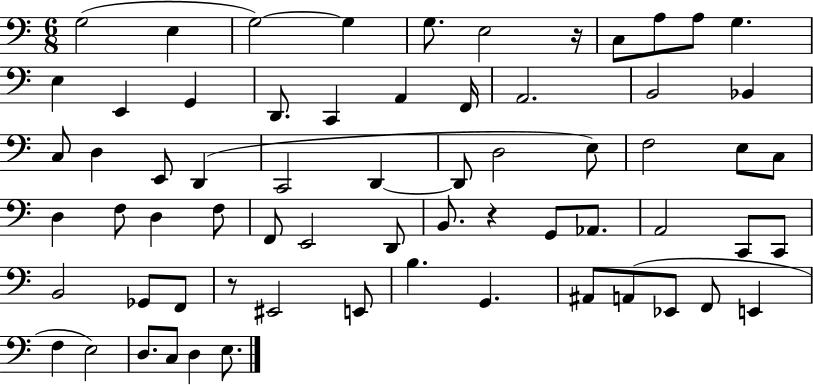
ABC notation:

X:1
T:
M:6/8
L:1/8
K:C clef=bass
(G,4 E,2 | G,4-) G,2 | G,3/2 E,4 z/2 | C, A, A, G,3 |
E,2 E,,2 G,,2 | D,,3/2 C,,2 A,,2 F,,/2 | A,,6 | B,,4 _B,,2 |
C, D,2 E,, (D,,2 | C,,4 D,,2- | D,, D,4 E,) | F,4 E, C, |
D,2 F, D,2 F, | F,, E,,4 D,, | B,,3/2 z2 G,, _A,,3/2 | A,,4 C,, C,, |
B,,4 _G,, F,, | z ^E,,4 =E,, | B,3 G,,3 | ^A,, (=A,, _E,, F,, =E,,2 |
F,2 E,4) | D,3/2 C, D,2 E,3/2 |]